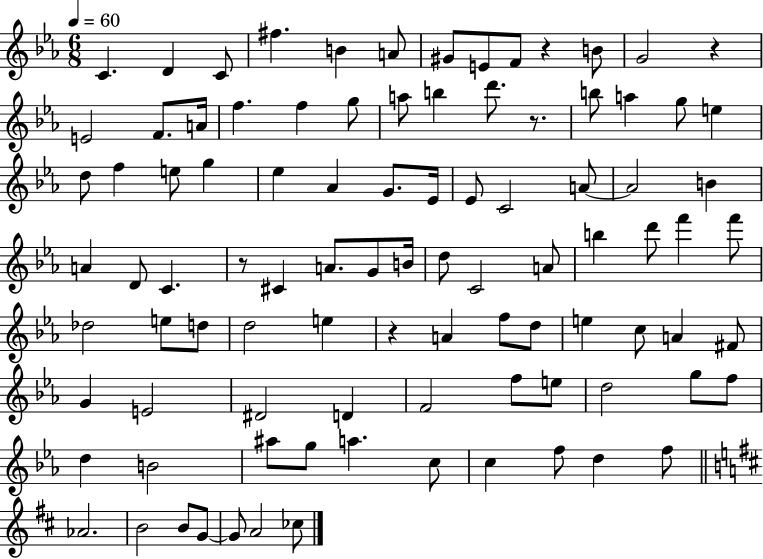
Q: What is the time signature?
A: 6/8